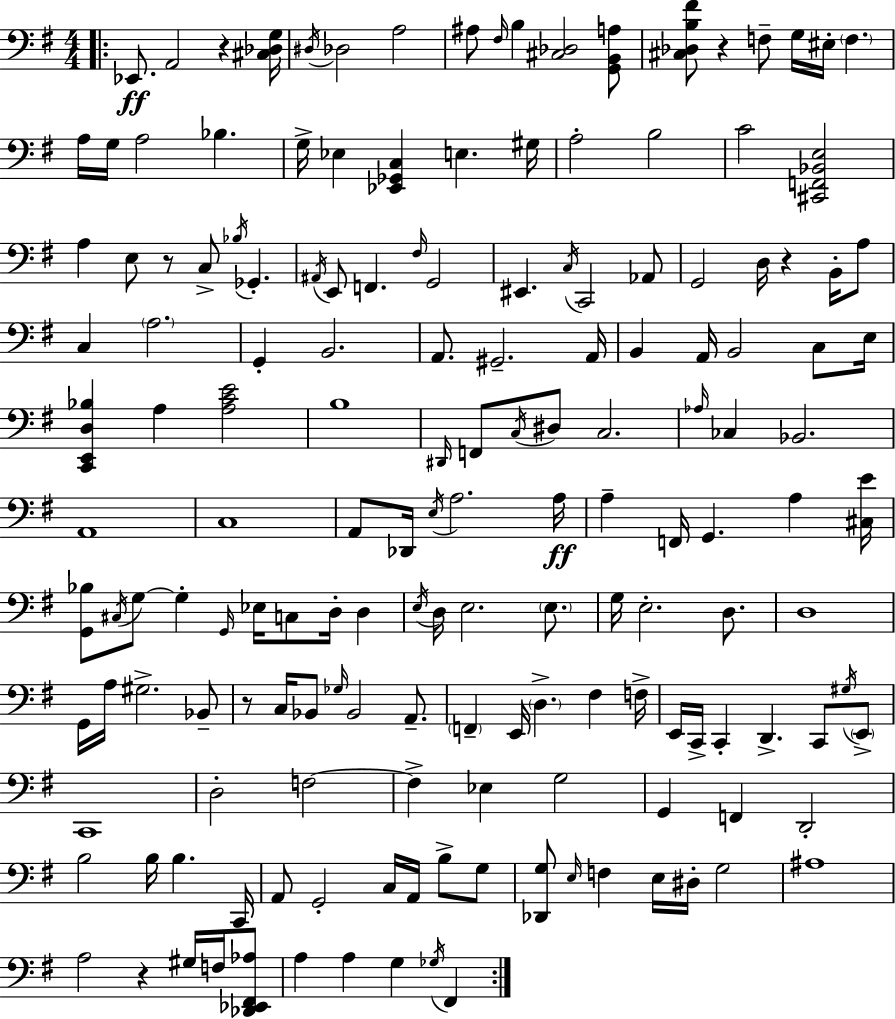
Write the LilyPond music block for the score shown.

{
  \clef bass
  \numericTimeSignature
  \time 4/4
  \key g \major
  \repeat volta 2 { \bar ".|:" ees,8.\ff a,2 r4 <cis des g>16 | \acciaccatura { dis16 } des2 a2 | ais8 \grace { fis16 } b4 <cis des>2 <g, b, a>8 | <cis des b fis'>8 r4 f8-- g16 eis16-. \parenthesize f4. | \break a16 g16 a2 bes4. | g16-> ees4 <ees, ges, c>4 e4. gis16 | a2-. b2 | c'2 <cis, f, bes, e>2 | \break a4 e8 r8 c8-> \acciaccatura { bes16 } ges,4.-. | \acciaccatura { ais,16 } e,8 f,4. \grace { fis16 } g,2 | eis,4. \acciaccatura { c16 } c,2 aes,8 | g,2 d16 r4 b,16-. a8 | \break c4 \parenthesize a2. | g,4-. b,2. | a,8. gis,2.-- a,16 | b,4 a,16 b,2 c8 e16 | \break <c, e, d bes>4 a4 <a c' e'>2 | b1 | \grace { dis,16 } f,8 \acciaccatura { c16 } dis8 c2. | \grace { aes16 } ces4 bes,2. | \break a,1 | c1 | a,8 des,16 \acciaccatura { e16 } a2. a16\ff | a4-- f,16 g,4. a4 <cis e'>16 | \break <g, bes>8 \acciaccatura { cis16 } g8~ g4-. \grace { g,16 } ees16 c8 d16-. d4 | \acciaccatura { e16 } d16 e2. \parenthesize e8. | g16 e2.-. d8. | d1 | \break g,16 a16 gis2.-> bes,8-- | r8 c16 bes,8 \grace { ges16 } bes,2 a,8.-- | \parenthesize f,4-- e,16 \parenthesize d4.-> fis4 f16-> | e,16 c,16-> c,4-. d,4.-> c,8 \acciaccatura { gis16 } \parenthesize e,8-> | \break c,1 | d2-. f2~ | f4-> ees4 g2 | g,4 f,4 d,2-. | \break b2 b16 b4. c,16 | a,8 g,2-. c16 a,16 b8-> g8 | <des, g>8 \grace { e16 } f4 e16 dis16-. g2 | ais1 | \break a2 r4 gis16 f16 <des, ees, fis, aes>8 | a4 a4 g4 \acciaccatura { ges16 } fis,4 | }
}